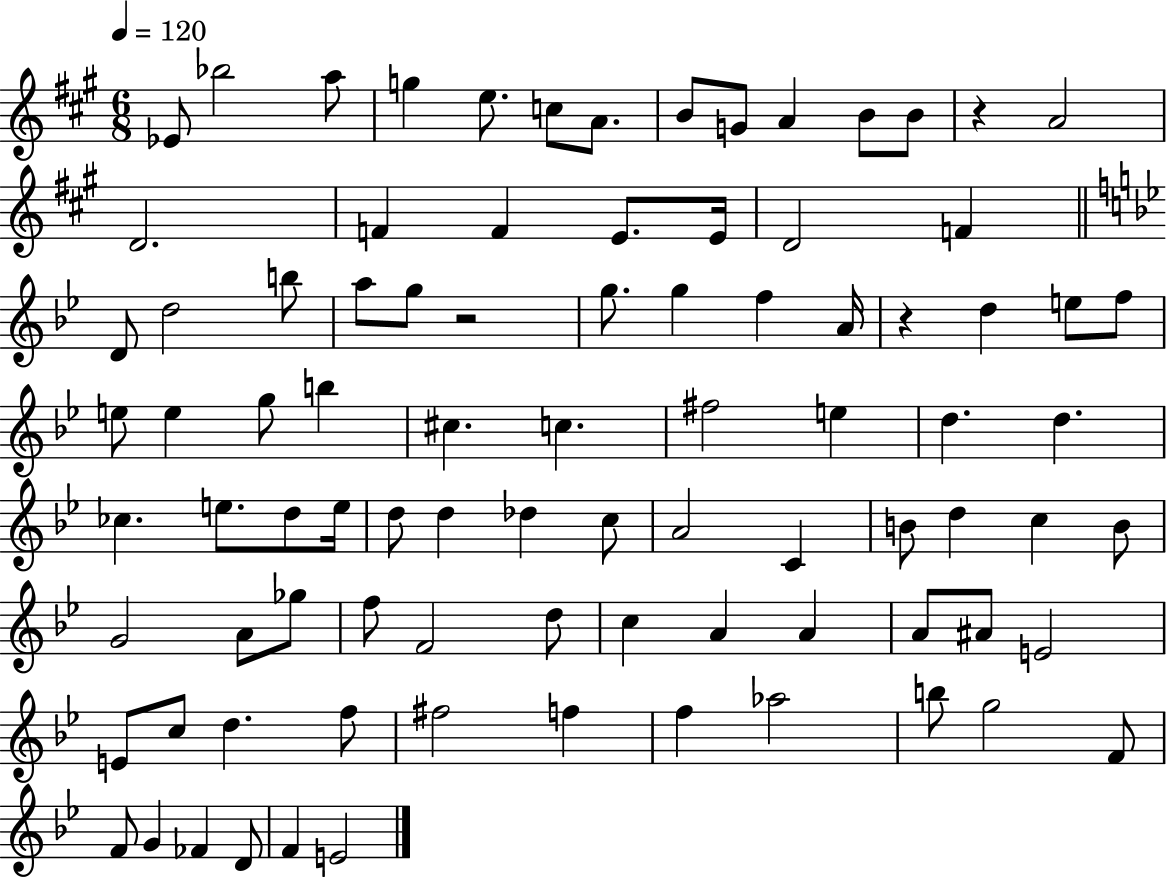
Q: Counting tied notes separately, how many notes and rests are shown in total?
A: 88